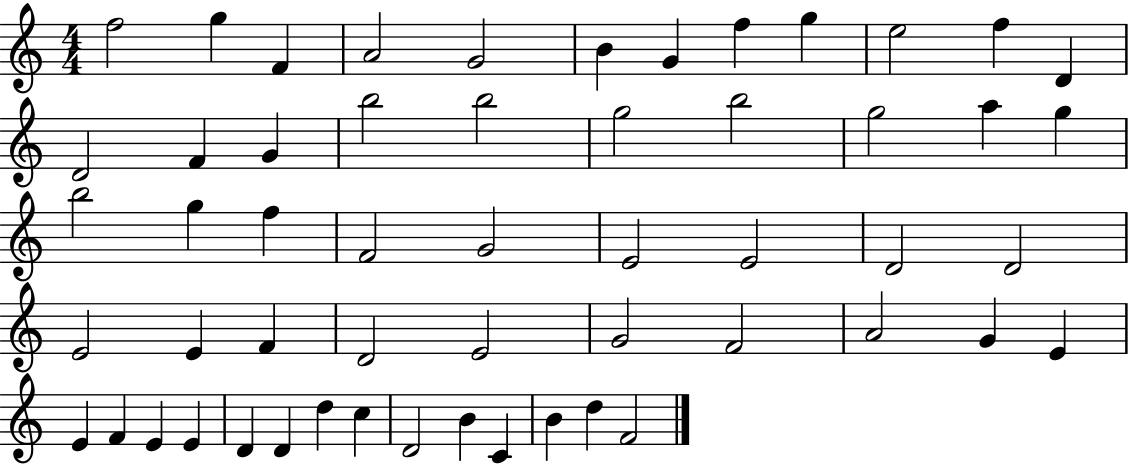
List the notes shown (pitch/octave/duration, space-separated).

F5/h G5/q F4/q A4/h G4/h B4/q G4/q F5/q G5/q E5/h F5/q D4/q D4/h F4/q G4/q B5/h B5/h G5/h B5/h G5/h A5/q G5/q B5/h G5/q F5/q F4/h G4/h E4/h E4/h D4/h D4/h E4/h E4/q F4/q D4/h E4/h G4/h F4/h A4/h G4/q E4/q E4/q F4/q E4/q E4/q D4/q D4/q D5/q C5/q D4/h B4/q C4/q B4/q D5/q F4/h